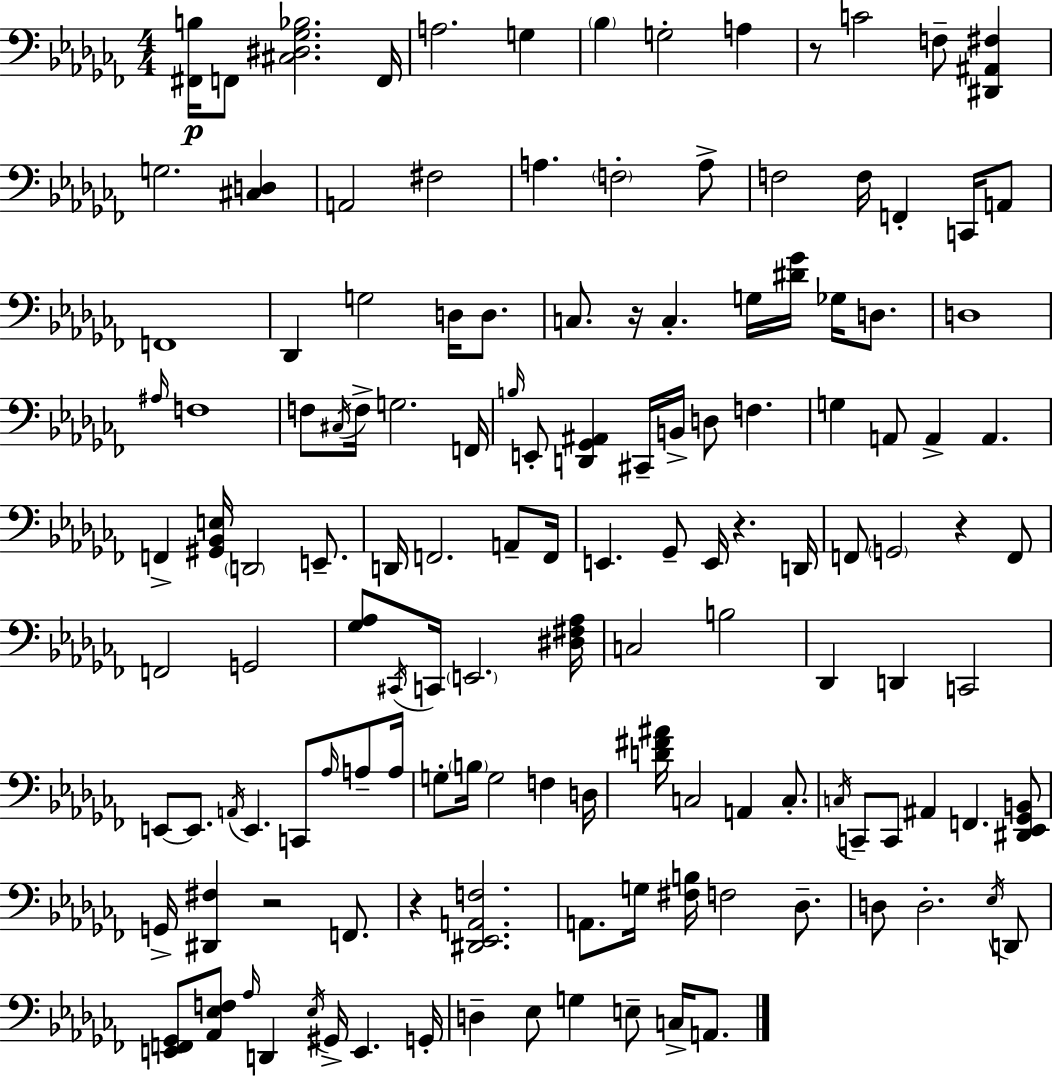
X:1
T:
M:4/4
L:1/8
K:Abm clef=bass
!p![^F,,=B,]/2 =F,, [^C,^D,G,_B,]6 =F,,/2 | =A,6 =G,2 | B,2 .=G,4 =A,2 | z =C4 !tenuto!=F, [^D,,^A,,^F,]2 |
=G,6 [^C,=D,]2 | =A,,4 ^F,4 | =A,3 .=F,4 !accent!=A, | =F,4 =F,/2 .=F,,2 =C,,/2 =A,, |
=F,,8 | D,,2 =G,4 =D,/2 =D,3/2 | =C,3/2 z/2 .=C,3 =G,/2 [^D_G]/2 _G,/2 =D,3/2 | =D,8 |
{^A,/2} =F,8 | =F, {/^C,/2} !accent!=F,/2 =G,6 =F,,/2 | {=B,/2} .=E,, [=D,,G,,^A,,]2 !tenuto!^C,,/2 !accent!=B,,/2 =D, =F,3 | =G,2 =A,, !accent!=A,,2 =A,,3 |
!accent!=F,,2 [^G,,B,,=E,]/2 =D,,4 !tenuto!=E,,3/2 | =D,,/2 =F,,6 !tenuto!=A,, =F,,/2 | =E,,3 !tenuto!G,, =E,,/2 z3 =D,,/2 | =F,, =G,,4 z2 =F,, |
=F,,4 =G,,4 | [G,A,] {/^C,,/2} =C,,/2 =E,,6 [^D,^F,A,]/2 | =C,4 =B,4 | D,,2 =D,,2 =C,,4 |
=E,,- =E,,3/2 {/=A,,/2} =E,,3 =C,, {_A,/2} !tenuto!=A, =A,/2 | .=G, =B,/2 =G,4 =F,2 =D,/2 | [=D^F^A]/2 =C,4 =A,,2 .=C,3/2 | {/=C,/2} !tenuto!=C,, =C,, ^A,,2 =F,,3 [^D,,E,,G,,=B,,] |
!accent!=G,,/2 [^D,,^F,]2 z4 =F,,3/2 | z2 [^D,,E,,=A,,=F,]6 | =A,,3/2 =G,/2 [^F,=B,]/2 =F,4 !tenuto!D,3/2 | =D, .=D,6 {/E,/2} =D,, |
[=E,,=F,,G,,] [A,,_E,=F,] {A,/2} =D,,2 {/_E,/2} !accent!^G,,/2 =E,,3 .=G,,/2 | !tenuto!=D,2 E, =G,2 !tenuto!=E, !accent!=C,/2 =A,,3/2 |]